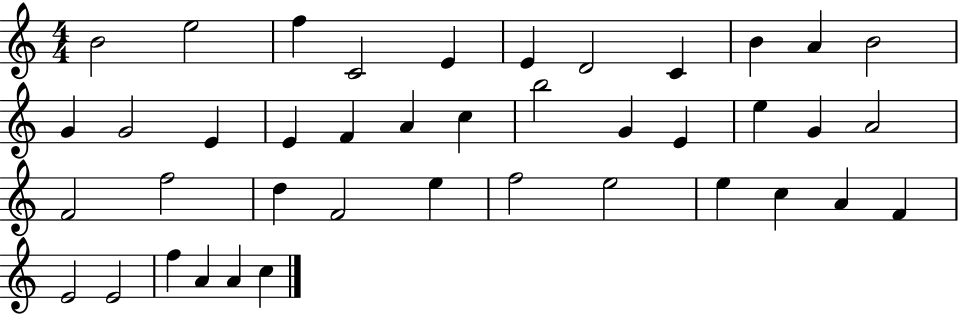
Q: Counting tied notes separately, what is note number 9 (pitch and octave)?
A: B4